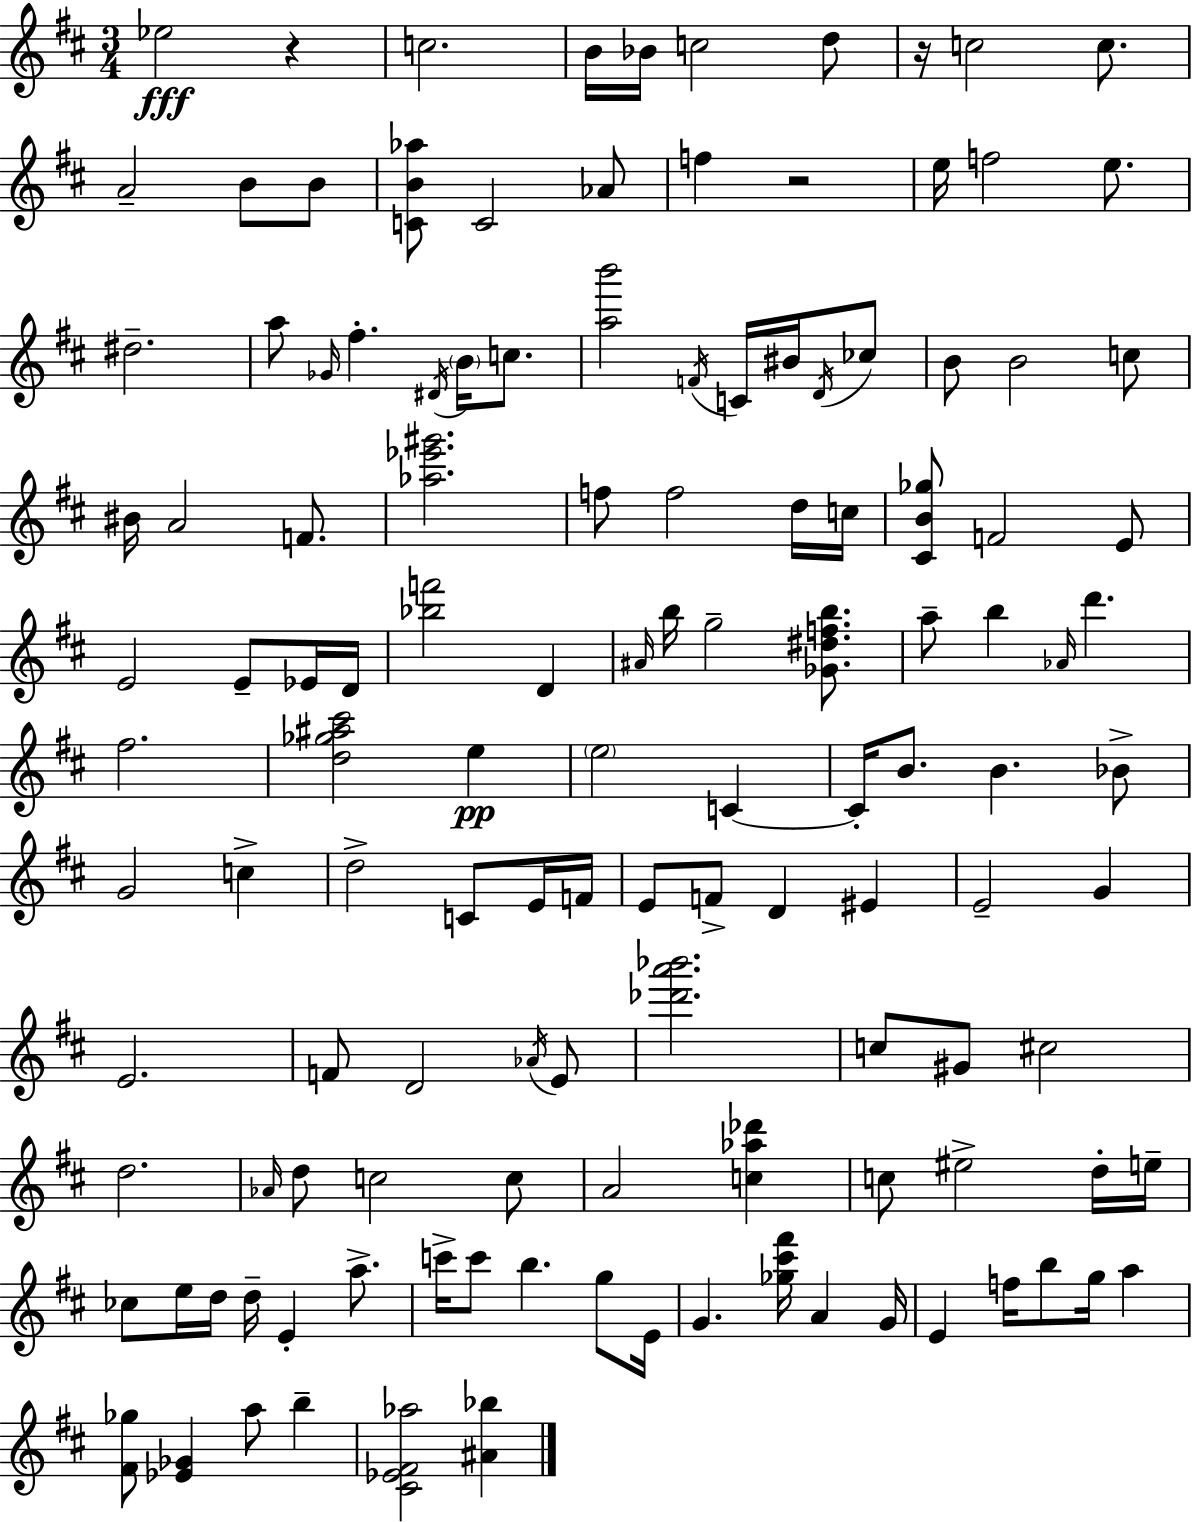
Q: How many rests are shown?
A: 3